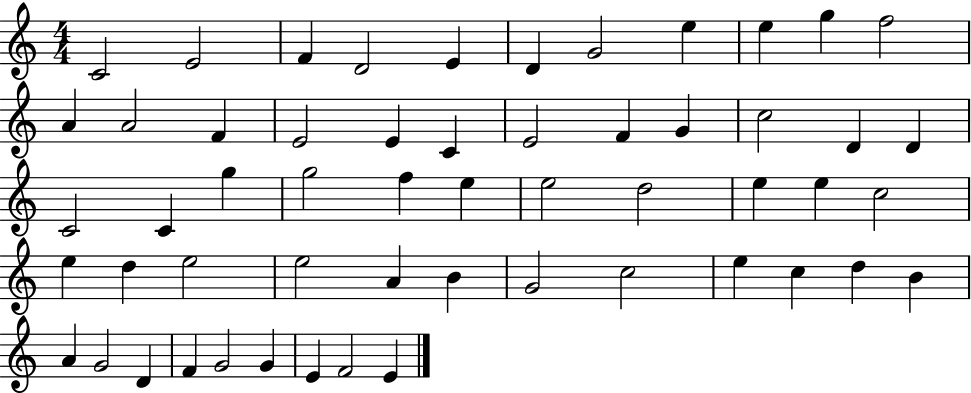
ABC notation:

X:1
T:
M:4/4
L:1/8
K:C
C4 E4 | F2 D4 E2 | D2 G4 e2 | e2 g2 f4 |
A2 A4 F2 | E4 E2 C2 | E4 F2 G2 | c4 D2 D2 |
C4 C2 g2 | g4 f2 e2 | e4 d4 | e2 e2 c4 |
e2 d2 e4 | e4 A2 B2 | G4 c4 | e2 c2 d2 B2 |
A2 G4 D2 | F2 G4 G2 | E2 F4 E2 |]